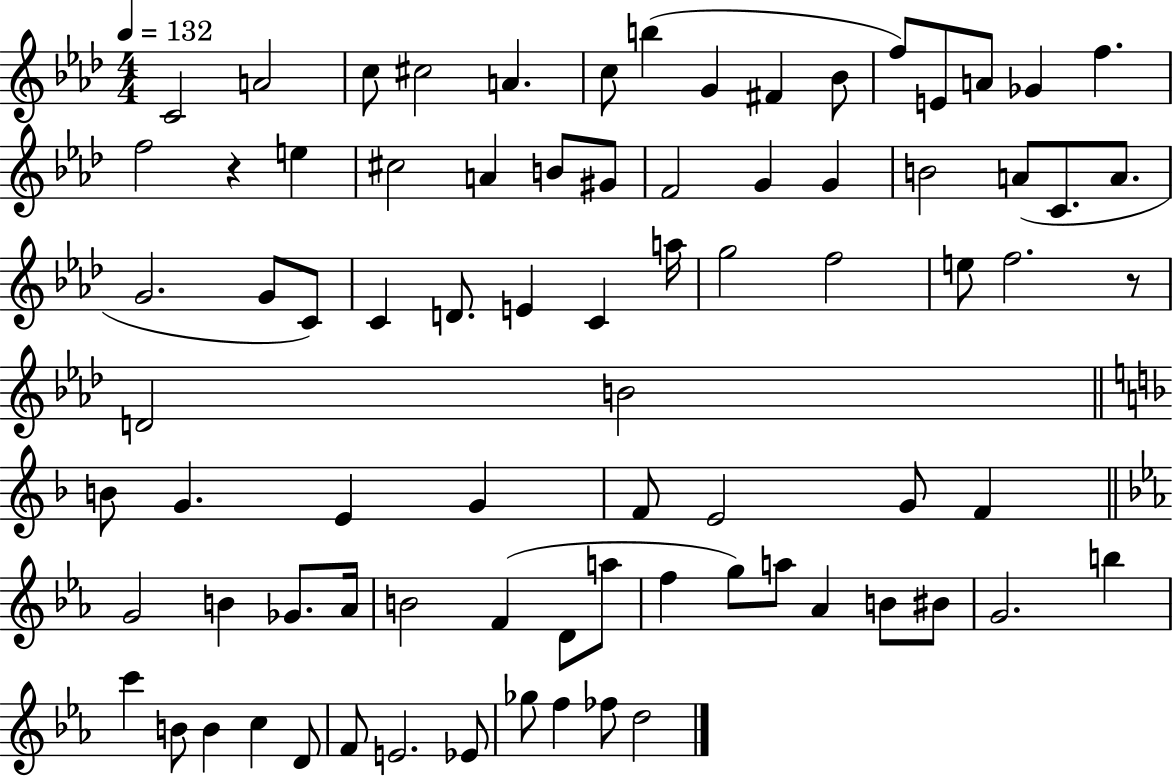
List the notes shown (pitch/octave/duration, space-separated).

C4/h A4/h C5/e C#5/h A4/q. C5/e B5/q G4/q F#4/q Bb4/e F5/e E4/e A4/e Gb4/q F5/q. F5/h R/q E5/q C#5/h A4/q B4/e G#4/e F4/h G4/q G4/q B4/h A4/e C4/e. A4/e. G4/h. G4/e C4/e C4/q D4/e. E4/q C4/q A5/s G5/h F5/h E5/e F5/h. R/e D4/h B4/h B4/e G4/q. E4/q G4/q F4/e E4/h G4/e F4/q G4/h B4/q Gb4/e. Ab4/s B4/h F4/q D4/e A5/e F5/q G5/e A5/e Ab4/q B4/e B#4/e G4/h. B5/q C6/q B4/e B4/q C5/q D4/e F4/e E4/h. Eb4/e Gb5/e F5/q Fb5/e D5/h